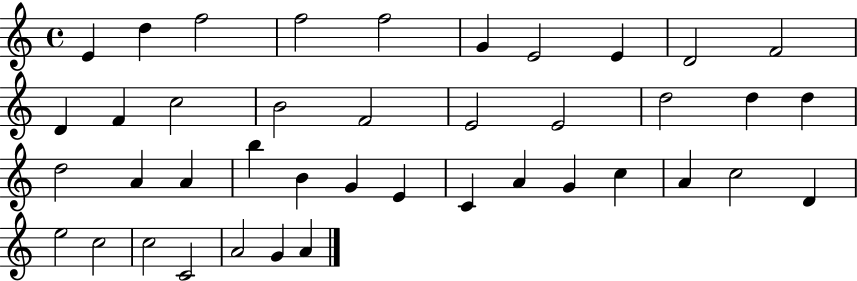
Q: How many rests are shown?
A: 0